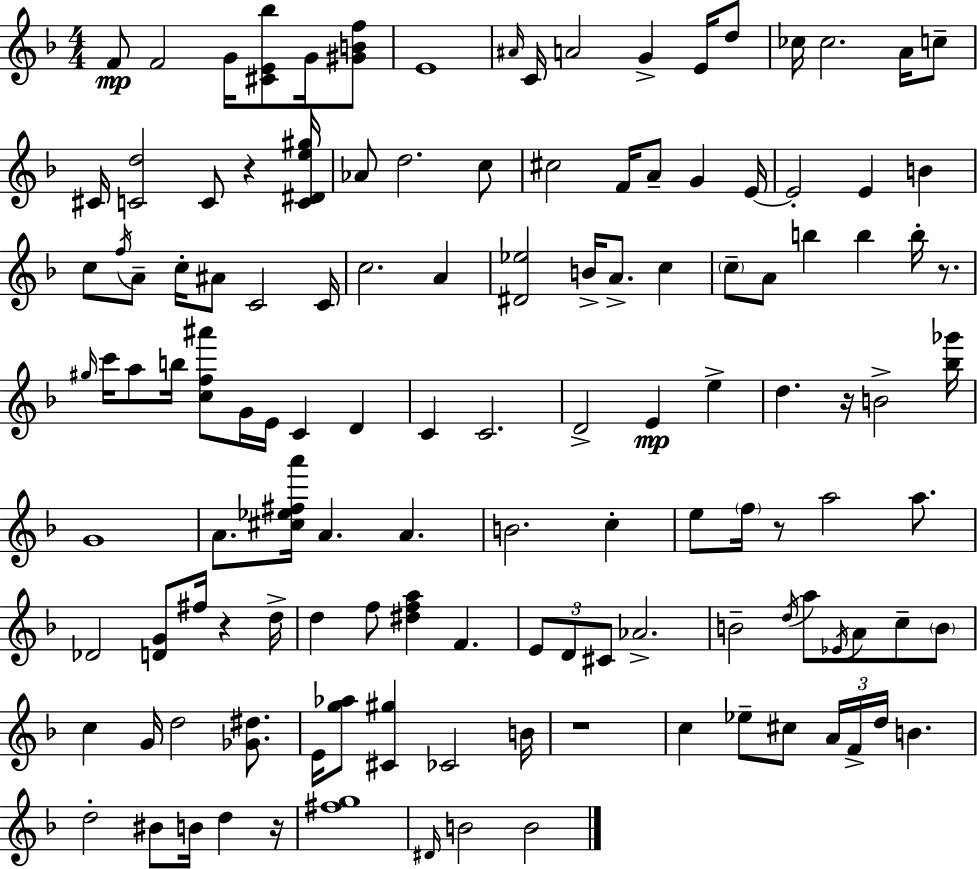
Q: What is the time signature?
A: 4/4